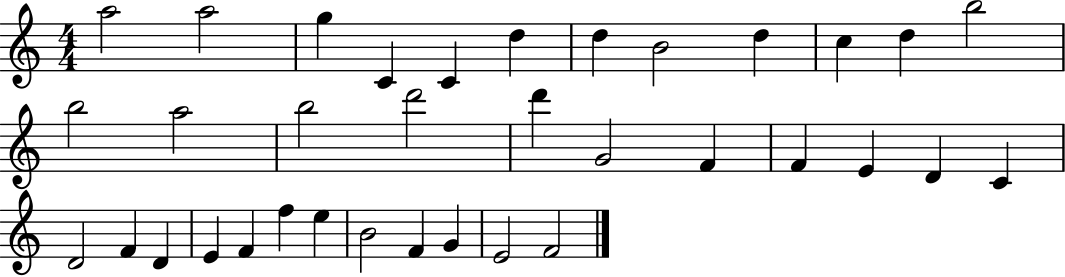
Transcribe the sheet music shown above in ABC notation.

X:1
T:
M:4/4
L:1/8
K:C
a4 a4 | g2 C2 C2 d2 | d2 B4 d2 | c2 d2 b4 |
b4 a4 | b4 d'4 | d'2 G4 F2 | F2 E2 D2 C2 |
D4 F2 D2 | E2 F2 f2 e2 | B4 F2 G2 | E4 F4 |]